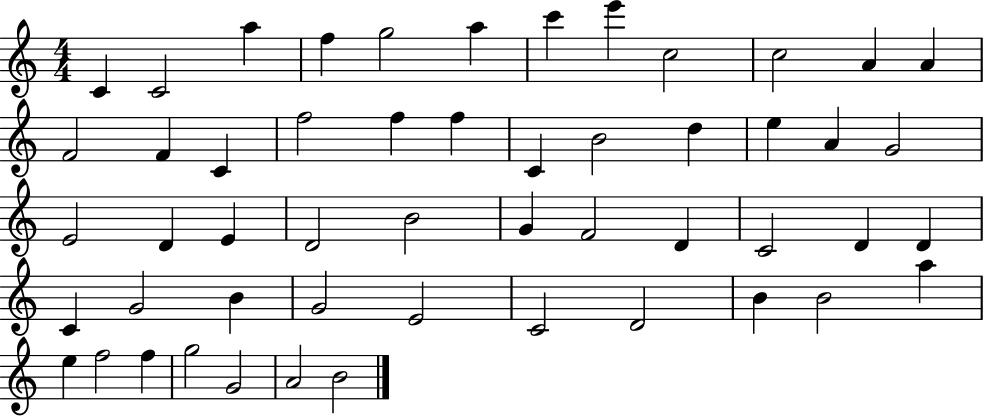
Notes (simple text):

C4/q C4/h A5/q F5/q G5/h A5/q C6/q E6/q C5/h C5/h A4/q A4/q F4/h F4/q C4/q F5/h F5/q F5/q C4/q B4/h D5/q E5/q A4/q G4/h E4/h D4/q E4/q D4/h B4/h G4/q F4/h D4/q C4/h D4/q D4/q C4/q G4/h B4/q G4/h E4/h C4/h D4/h B4/q B4/h A5/q E5/q F5/h F5/q G5/h G4/h A4/h B4/h